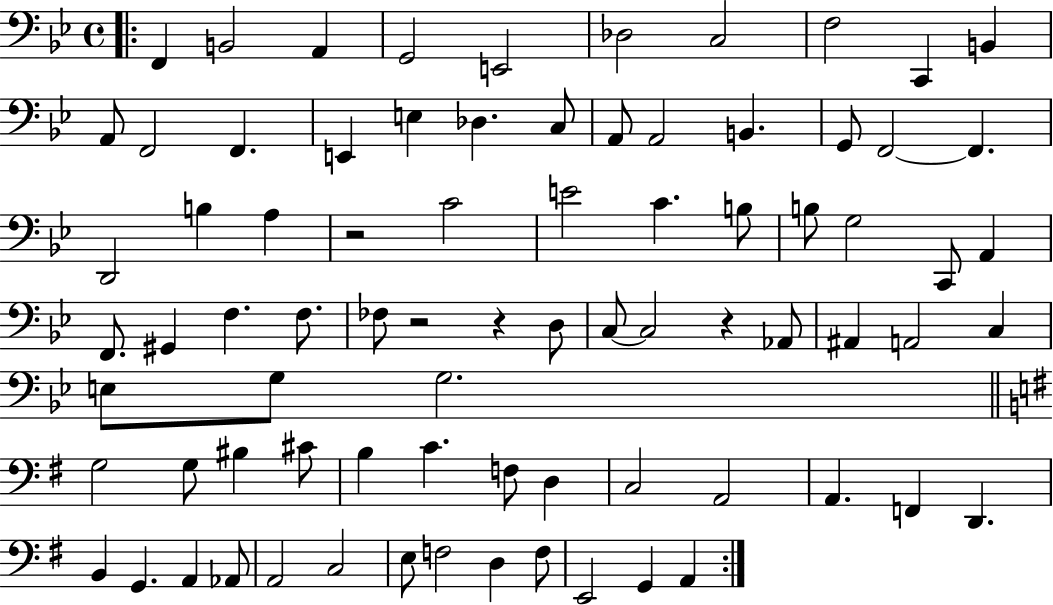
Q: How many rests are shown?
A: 4